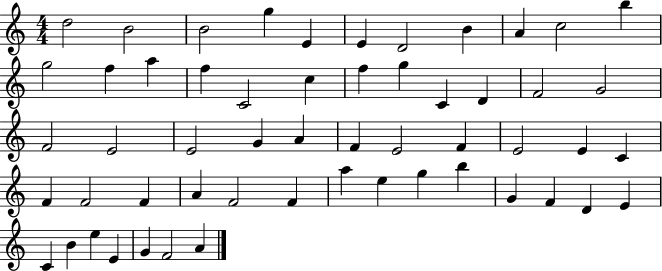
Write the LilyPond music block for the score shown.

{
  \clef treble
  \numericTimeSignature
  \time 4/4
  \key c \major
  d''2 b'2 | b'2 g''4 e'4 | e'4 d'2 b'4 | a'4 c''2 b''4 | \break g''2 f''4 a''4 | f''4 c'2 c''4 | f''4 g''4 c'4 d'4 | f'2 g'2 | \break f'2 e'2 | e'2 g'4 a'4 | f'4 e'2 f'4 | e'2 e'4 c'4 | \break f'4 f'2 f'4 | a'4 f'2 f'4 | a''4 e''4 g''4 b''4 | g'4 f'4 d'4 e'4 | \break c'4 b'4 e''4 e'4 | g'4 f'2 a'4 | \bar "|."
}